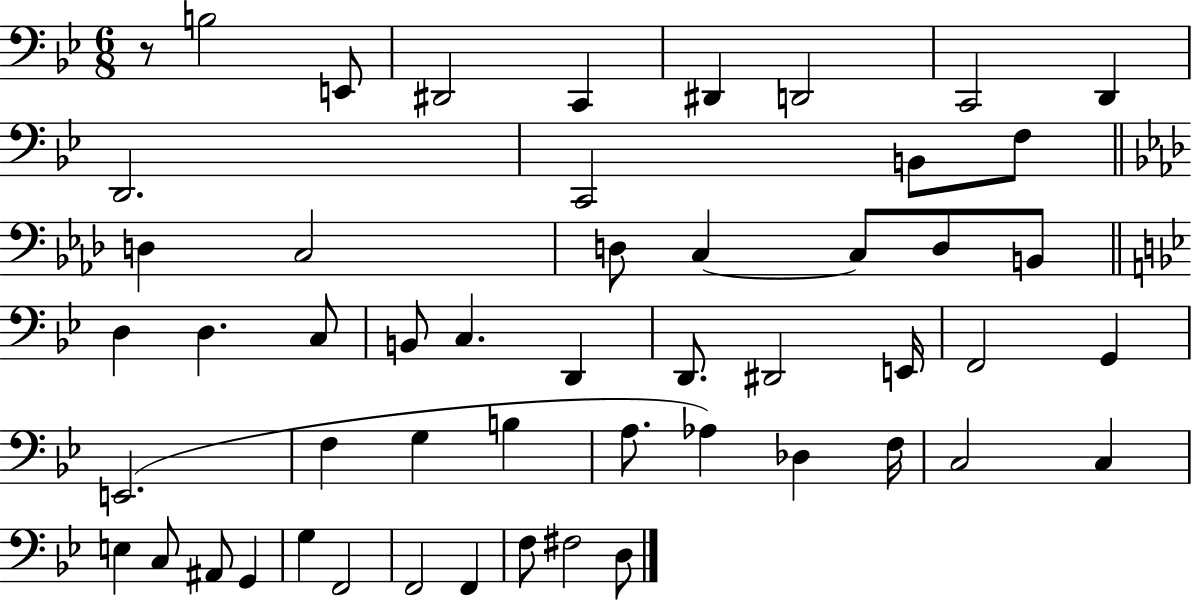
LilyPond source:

{
  \clef bass
  \numericTimeSignature
  \time 6/8
  \key bes \major
  r8 b2 e,8 | dis,2 c,4 | dis,4 d,2 | c,2 d,4 | \break d,2. | c,2 b,8 f8 | \bar "||" \break \key aes \major d4 c2 | d8 c4~ c8 d8 b,8 | \bar "||" \break \key g \minor d4 d4. c8 | b,8 c4. d,4 | d,8. dis,2 e,16 | f,2 g,4 | \break e,2.( | f4 g4 b4 | a8. aes4) des4 f16 | c2 c4 | \break e4 c8 ais,8 g,4 | g4 f,2 | f,2 f,4 | f8 fis2 d8 | \break \bar "|."
}